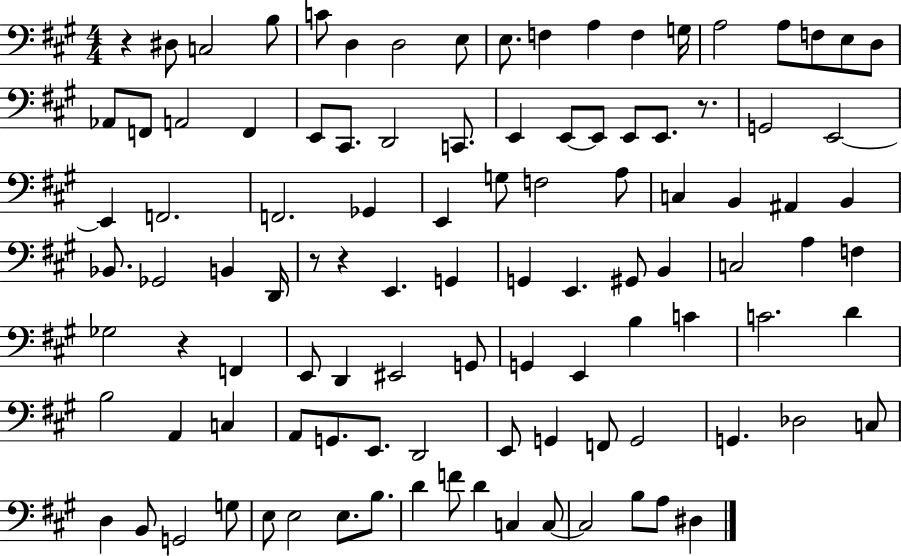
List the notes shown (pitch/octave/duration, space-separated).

R/q D#3/e C3/h B3/e C4/e D3/q D3/h E3/e E3/e. F3/q A3/q F3/q G3/s A3/h A3/e F3/e E3/e D3/e Ab2/e F2/e A2/h F2/q E2/e C#2/e. D2/h C2/e. E2/q E2/e E2/e E2/e E2/e. R/e. G2/h E2/h E2/q F2/h. F2/h. Gb2/q E2/q G3/e F3/h A3/e C3/q B2/q A#2/q B2/q Bb2/e. Gb2/h B2/q D2/s R/e R/q E2/q. G2/q G2/q E2/q. G#2/e B2/q C3/h A3/q F3/q Gb3/h R/q F2/q E2/e D2/q E#2/h G2/e G2/q E2/q B3/q C4/q C4/h. D4/q B3/h A2/q C3/q A2/e G2/e. E2/e. D2/h E2/e G2/q F2/e G2/h G2/q. Db3/h C3/e D3/q B2/e G2/h G3/e E3/e E3/h E3/e. B3/e. D4/q F4/e D4/q C3/q C3/e C3/h B3/e A3/e D#3/q